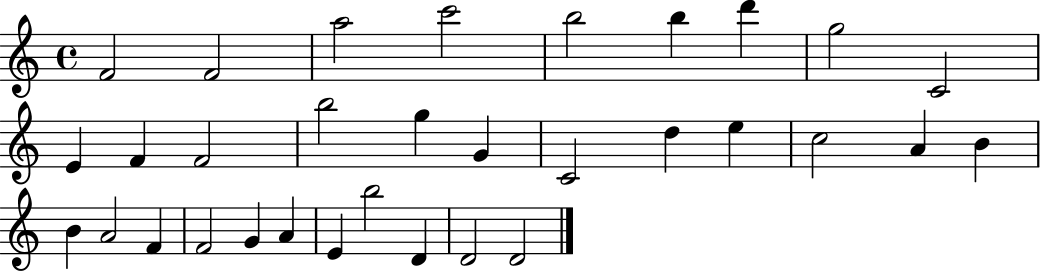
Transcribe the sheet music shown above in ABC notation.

X:1
T:
M:C
L:1/8
K:C
F4 F4 | a4 c'4 | b4 b2 d'2 | g4 C4 |
E2 F2 F4 | b4 g2 G2 | C4 d2 e2 | c4 A2 B2 |
B2 A4 F2 | F4 G2 A2 | E2 b4 D2 | D4 D4 |]